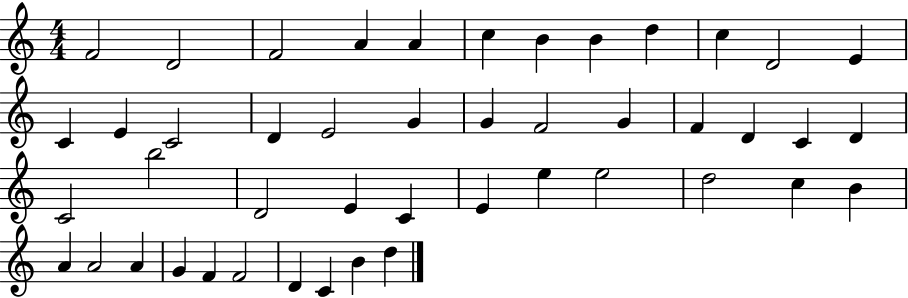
X:1
T:
M:4/4
L:1/8
K:C
F4 D4 | F4 A2 A2 | c2 B2 B2 d2 | c2 D4 E2 |
C2 E2 C4 | D2 E4 G2 | G2 F4 G2 | F2 D2 C2 D2 |
C4 b4 | D4 E2 C2 | E2 e2 e4 | d4 c2 B2 |
A2 A4 A2 | G2 F2 F4 | D2 C2 B2 d2 |]